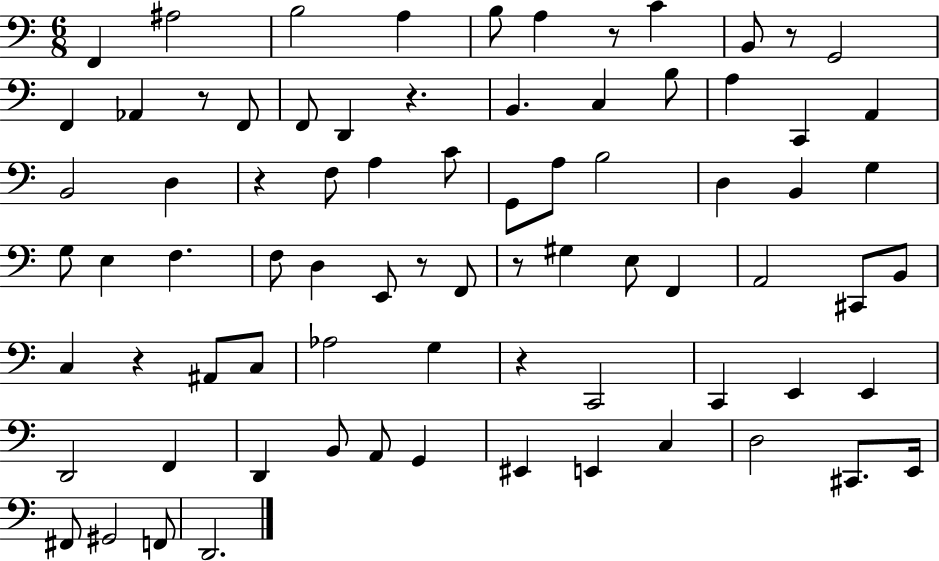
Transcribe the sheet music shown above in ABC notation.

X:1
T:
M:6/8
L:1/8
K:C clef=bass
F,,2 ^A,4 | B,4 A,2 | B, A,2 z C2 | B,, z G,,4 |
F,,2 _A,,2 z F,, | F,, D,,2 z3 | B,,3 C,2 B, | A,2 C,,2 A,,2 |
B,,4 D,2 | z2 F, A,2 C | G,, A, B,4 | D,2 B,,2 G,2 |
G, E,2 F,3 | F, D,2 E,, z F,, | z ^G,2 E, F,,2 | A,,4 ^C,, B,, |
C,2 z2 ^A,, C, | _A,4 G,2 | z2 C,,4 | C,,2 E,,2 E,,2 |
D,,4 F,,2 | D,,2 B,, A,, G,,2 | ^E,,2 =E,,2 C,2 | D,4 ^C,,3/2 E,,/2 |
^F,, ^G,,4 =F,, | D,,6 |]